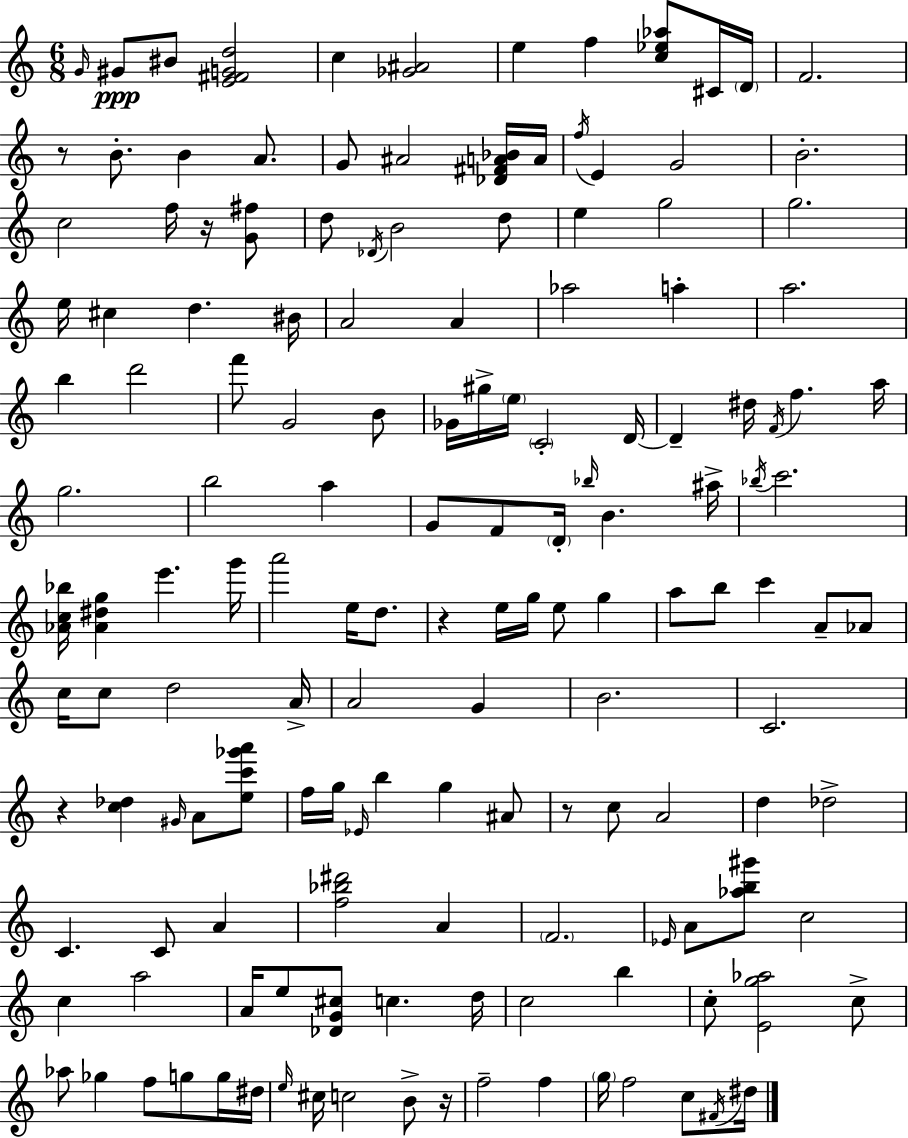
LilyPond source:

{
  \clef treble
  \numericTimeSignature
  \time 6/8
  \key c \major
  \grace { g'16 }\ppp gis'8 bis'8 <e' fis' g' d''>2 | c''4 <ges' ais'>2 | e''4 f''4 <c'' ees'' aes''>8 cis'16 \parenthesize d'16 | f'2. | \break r8 b'8.-. b'4 a'8. | g'8 ais'2 <des' fis' a' bes'>16 a'16 | \acciaccatura { f''16 } e'4 g'2 | b'2.-. | \break c''2 f''16 r16 <g' fis''>8 | d''8 \acciaccatura { des'16 } b'2 d''8 | e''4 g''2 | g''2. | \break e''16 cis''4 d''4. bis'16 | a'2 a'4 | aes''2 a''4-. | a''2. | \break b''4 d'''2 | f'''8 g'2 b'8 | ges'16 gis''16-> \parenthesize e''16 \parenthesize c'2-. d'16~ | d'4-- dis''16 \acciaccatura { f'16 } f''4. a''16 | \break g''2. | b''2 a''4 | g'8 f'8 \parenthesize d'16-. \grace { bes''16 } b'4. ais''16-> | \acciaccatura { bes''16 } c'''2. | \break <aes' c'' bes''>16 <aes' dis'' g''>4 e'''4. g'''16 | a'''2 e''16 d''8. | r4 e''16 g''16 e''8 g''4 | a''8 b''8 c'''4 a'8-- aes'8 | \break c''16 c''8 d''2 a'16-> | a'2 g'4 | b'2. | c'2. | \break r4 <c'' des''>4 \grace { gis'16 } a'8 <e'' c''' ges''' a'''>8 | f''16 g''16 \grace { ees'16 } b''4 g''4 ais'8 | r8 c''8 a'2 | d''4 des''2-> | \break c'4. c'8 a'4 | <f'' bes'' dis'''>2 a'4 | \parenthesize f'2. | \grace { ees'16 } a'8 <aes'' b'' gis'''>8 c''2 | \break c''4 a''2 | a'16 e''8 <des' g' cis''>8 c''4. d''16 | c''2 b''4 | c''8-. <e' g'' aes''>2 c''8-> | \break aes''8 ges''4 f''8 g''8 g''16 dis''16 | \grace { e''16 } cis''16 c''2 b'8-> r16 | f''2-- f''4 | \parenthesize g''16 f''2 c''8 \acciaccatura { fis'16 } dis''16 | \break \bar "|."
}